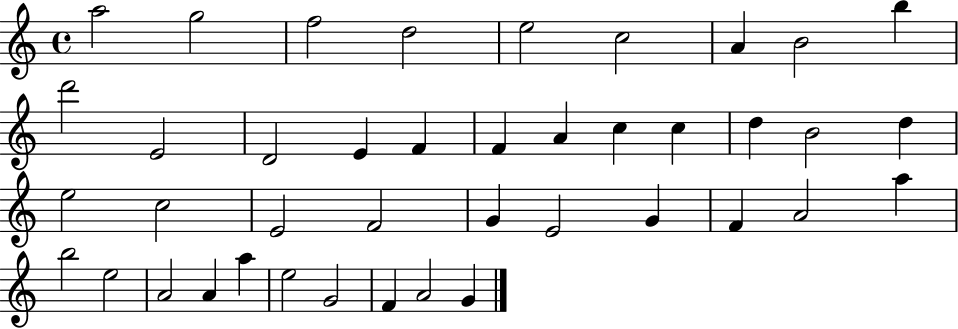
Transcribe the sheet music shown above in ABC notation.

X:1
T:
M:C
L:1/8
K:C
a4 g4 | f4 d4 | e4 c4 | A2 B4 b2 |
d'4 E4 | D4 E2 F2 | F2 A2 c2 c2 | d2 B4 d2 |
e4 c4 | E4 F4 | G2 E4 G2 | F2 A4 a2 |
b4 e4 | A4 A2 a2 | e4 G4 | F2 A4 G2 |]